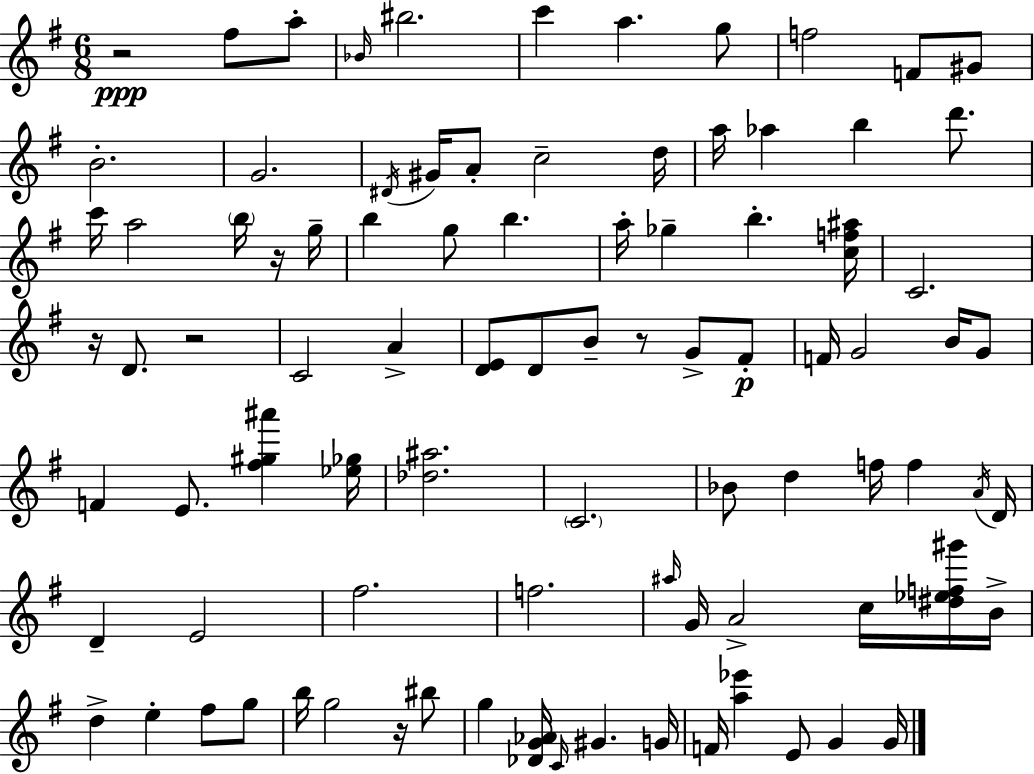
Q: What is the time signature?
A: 6/8